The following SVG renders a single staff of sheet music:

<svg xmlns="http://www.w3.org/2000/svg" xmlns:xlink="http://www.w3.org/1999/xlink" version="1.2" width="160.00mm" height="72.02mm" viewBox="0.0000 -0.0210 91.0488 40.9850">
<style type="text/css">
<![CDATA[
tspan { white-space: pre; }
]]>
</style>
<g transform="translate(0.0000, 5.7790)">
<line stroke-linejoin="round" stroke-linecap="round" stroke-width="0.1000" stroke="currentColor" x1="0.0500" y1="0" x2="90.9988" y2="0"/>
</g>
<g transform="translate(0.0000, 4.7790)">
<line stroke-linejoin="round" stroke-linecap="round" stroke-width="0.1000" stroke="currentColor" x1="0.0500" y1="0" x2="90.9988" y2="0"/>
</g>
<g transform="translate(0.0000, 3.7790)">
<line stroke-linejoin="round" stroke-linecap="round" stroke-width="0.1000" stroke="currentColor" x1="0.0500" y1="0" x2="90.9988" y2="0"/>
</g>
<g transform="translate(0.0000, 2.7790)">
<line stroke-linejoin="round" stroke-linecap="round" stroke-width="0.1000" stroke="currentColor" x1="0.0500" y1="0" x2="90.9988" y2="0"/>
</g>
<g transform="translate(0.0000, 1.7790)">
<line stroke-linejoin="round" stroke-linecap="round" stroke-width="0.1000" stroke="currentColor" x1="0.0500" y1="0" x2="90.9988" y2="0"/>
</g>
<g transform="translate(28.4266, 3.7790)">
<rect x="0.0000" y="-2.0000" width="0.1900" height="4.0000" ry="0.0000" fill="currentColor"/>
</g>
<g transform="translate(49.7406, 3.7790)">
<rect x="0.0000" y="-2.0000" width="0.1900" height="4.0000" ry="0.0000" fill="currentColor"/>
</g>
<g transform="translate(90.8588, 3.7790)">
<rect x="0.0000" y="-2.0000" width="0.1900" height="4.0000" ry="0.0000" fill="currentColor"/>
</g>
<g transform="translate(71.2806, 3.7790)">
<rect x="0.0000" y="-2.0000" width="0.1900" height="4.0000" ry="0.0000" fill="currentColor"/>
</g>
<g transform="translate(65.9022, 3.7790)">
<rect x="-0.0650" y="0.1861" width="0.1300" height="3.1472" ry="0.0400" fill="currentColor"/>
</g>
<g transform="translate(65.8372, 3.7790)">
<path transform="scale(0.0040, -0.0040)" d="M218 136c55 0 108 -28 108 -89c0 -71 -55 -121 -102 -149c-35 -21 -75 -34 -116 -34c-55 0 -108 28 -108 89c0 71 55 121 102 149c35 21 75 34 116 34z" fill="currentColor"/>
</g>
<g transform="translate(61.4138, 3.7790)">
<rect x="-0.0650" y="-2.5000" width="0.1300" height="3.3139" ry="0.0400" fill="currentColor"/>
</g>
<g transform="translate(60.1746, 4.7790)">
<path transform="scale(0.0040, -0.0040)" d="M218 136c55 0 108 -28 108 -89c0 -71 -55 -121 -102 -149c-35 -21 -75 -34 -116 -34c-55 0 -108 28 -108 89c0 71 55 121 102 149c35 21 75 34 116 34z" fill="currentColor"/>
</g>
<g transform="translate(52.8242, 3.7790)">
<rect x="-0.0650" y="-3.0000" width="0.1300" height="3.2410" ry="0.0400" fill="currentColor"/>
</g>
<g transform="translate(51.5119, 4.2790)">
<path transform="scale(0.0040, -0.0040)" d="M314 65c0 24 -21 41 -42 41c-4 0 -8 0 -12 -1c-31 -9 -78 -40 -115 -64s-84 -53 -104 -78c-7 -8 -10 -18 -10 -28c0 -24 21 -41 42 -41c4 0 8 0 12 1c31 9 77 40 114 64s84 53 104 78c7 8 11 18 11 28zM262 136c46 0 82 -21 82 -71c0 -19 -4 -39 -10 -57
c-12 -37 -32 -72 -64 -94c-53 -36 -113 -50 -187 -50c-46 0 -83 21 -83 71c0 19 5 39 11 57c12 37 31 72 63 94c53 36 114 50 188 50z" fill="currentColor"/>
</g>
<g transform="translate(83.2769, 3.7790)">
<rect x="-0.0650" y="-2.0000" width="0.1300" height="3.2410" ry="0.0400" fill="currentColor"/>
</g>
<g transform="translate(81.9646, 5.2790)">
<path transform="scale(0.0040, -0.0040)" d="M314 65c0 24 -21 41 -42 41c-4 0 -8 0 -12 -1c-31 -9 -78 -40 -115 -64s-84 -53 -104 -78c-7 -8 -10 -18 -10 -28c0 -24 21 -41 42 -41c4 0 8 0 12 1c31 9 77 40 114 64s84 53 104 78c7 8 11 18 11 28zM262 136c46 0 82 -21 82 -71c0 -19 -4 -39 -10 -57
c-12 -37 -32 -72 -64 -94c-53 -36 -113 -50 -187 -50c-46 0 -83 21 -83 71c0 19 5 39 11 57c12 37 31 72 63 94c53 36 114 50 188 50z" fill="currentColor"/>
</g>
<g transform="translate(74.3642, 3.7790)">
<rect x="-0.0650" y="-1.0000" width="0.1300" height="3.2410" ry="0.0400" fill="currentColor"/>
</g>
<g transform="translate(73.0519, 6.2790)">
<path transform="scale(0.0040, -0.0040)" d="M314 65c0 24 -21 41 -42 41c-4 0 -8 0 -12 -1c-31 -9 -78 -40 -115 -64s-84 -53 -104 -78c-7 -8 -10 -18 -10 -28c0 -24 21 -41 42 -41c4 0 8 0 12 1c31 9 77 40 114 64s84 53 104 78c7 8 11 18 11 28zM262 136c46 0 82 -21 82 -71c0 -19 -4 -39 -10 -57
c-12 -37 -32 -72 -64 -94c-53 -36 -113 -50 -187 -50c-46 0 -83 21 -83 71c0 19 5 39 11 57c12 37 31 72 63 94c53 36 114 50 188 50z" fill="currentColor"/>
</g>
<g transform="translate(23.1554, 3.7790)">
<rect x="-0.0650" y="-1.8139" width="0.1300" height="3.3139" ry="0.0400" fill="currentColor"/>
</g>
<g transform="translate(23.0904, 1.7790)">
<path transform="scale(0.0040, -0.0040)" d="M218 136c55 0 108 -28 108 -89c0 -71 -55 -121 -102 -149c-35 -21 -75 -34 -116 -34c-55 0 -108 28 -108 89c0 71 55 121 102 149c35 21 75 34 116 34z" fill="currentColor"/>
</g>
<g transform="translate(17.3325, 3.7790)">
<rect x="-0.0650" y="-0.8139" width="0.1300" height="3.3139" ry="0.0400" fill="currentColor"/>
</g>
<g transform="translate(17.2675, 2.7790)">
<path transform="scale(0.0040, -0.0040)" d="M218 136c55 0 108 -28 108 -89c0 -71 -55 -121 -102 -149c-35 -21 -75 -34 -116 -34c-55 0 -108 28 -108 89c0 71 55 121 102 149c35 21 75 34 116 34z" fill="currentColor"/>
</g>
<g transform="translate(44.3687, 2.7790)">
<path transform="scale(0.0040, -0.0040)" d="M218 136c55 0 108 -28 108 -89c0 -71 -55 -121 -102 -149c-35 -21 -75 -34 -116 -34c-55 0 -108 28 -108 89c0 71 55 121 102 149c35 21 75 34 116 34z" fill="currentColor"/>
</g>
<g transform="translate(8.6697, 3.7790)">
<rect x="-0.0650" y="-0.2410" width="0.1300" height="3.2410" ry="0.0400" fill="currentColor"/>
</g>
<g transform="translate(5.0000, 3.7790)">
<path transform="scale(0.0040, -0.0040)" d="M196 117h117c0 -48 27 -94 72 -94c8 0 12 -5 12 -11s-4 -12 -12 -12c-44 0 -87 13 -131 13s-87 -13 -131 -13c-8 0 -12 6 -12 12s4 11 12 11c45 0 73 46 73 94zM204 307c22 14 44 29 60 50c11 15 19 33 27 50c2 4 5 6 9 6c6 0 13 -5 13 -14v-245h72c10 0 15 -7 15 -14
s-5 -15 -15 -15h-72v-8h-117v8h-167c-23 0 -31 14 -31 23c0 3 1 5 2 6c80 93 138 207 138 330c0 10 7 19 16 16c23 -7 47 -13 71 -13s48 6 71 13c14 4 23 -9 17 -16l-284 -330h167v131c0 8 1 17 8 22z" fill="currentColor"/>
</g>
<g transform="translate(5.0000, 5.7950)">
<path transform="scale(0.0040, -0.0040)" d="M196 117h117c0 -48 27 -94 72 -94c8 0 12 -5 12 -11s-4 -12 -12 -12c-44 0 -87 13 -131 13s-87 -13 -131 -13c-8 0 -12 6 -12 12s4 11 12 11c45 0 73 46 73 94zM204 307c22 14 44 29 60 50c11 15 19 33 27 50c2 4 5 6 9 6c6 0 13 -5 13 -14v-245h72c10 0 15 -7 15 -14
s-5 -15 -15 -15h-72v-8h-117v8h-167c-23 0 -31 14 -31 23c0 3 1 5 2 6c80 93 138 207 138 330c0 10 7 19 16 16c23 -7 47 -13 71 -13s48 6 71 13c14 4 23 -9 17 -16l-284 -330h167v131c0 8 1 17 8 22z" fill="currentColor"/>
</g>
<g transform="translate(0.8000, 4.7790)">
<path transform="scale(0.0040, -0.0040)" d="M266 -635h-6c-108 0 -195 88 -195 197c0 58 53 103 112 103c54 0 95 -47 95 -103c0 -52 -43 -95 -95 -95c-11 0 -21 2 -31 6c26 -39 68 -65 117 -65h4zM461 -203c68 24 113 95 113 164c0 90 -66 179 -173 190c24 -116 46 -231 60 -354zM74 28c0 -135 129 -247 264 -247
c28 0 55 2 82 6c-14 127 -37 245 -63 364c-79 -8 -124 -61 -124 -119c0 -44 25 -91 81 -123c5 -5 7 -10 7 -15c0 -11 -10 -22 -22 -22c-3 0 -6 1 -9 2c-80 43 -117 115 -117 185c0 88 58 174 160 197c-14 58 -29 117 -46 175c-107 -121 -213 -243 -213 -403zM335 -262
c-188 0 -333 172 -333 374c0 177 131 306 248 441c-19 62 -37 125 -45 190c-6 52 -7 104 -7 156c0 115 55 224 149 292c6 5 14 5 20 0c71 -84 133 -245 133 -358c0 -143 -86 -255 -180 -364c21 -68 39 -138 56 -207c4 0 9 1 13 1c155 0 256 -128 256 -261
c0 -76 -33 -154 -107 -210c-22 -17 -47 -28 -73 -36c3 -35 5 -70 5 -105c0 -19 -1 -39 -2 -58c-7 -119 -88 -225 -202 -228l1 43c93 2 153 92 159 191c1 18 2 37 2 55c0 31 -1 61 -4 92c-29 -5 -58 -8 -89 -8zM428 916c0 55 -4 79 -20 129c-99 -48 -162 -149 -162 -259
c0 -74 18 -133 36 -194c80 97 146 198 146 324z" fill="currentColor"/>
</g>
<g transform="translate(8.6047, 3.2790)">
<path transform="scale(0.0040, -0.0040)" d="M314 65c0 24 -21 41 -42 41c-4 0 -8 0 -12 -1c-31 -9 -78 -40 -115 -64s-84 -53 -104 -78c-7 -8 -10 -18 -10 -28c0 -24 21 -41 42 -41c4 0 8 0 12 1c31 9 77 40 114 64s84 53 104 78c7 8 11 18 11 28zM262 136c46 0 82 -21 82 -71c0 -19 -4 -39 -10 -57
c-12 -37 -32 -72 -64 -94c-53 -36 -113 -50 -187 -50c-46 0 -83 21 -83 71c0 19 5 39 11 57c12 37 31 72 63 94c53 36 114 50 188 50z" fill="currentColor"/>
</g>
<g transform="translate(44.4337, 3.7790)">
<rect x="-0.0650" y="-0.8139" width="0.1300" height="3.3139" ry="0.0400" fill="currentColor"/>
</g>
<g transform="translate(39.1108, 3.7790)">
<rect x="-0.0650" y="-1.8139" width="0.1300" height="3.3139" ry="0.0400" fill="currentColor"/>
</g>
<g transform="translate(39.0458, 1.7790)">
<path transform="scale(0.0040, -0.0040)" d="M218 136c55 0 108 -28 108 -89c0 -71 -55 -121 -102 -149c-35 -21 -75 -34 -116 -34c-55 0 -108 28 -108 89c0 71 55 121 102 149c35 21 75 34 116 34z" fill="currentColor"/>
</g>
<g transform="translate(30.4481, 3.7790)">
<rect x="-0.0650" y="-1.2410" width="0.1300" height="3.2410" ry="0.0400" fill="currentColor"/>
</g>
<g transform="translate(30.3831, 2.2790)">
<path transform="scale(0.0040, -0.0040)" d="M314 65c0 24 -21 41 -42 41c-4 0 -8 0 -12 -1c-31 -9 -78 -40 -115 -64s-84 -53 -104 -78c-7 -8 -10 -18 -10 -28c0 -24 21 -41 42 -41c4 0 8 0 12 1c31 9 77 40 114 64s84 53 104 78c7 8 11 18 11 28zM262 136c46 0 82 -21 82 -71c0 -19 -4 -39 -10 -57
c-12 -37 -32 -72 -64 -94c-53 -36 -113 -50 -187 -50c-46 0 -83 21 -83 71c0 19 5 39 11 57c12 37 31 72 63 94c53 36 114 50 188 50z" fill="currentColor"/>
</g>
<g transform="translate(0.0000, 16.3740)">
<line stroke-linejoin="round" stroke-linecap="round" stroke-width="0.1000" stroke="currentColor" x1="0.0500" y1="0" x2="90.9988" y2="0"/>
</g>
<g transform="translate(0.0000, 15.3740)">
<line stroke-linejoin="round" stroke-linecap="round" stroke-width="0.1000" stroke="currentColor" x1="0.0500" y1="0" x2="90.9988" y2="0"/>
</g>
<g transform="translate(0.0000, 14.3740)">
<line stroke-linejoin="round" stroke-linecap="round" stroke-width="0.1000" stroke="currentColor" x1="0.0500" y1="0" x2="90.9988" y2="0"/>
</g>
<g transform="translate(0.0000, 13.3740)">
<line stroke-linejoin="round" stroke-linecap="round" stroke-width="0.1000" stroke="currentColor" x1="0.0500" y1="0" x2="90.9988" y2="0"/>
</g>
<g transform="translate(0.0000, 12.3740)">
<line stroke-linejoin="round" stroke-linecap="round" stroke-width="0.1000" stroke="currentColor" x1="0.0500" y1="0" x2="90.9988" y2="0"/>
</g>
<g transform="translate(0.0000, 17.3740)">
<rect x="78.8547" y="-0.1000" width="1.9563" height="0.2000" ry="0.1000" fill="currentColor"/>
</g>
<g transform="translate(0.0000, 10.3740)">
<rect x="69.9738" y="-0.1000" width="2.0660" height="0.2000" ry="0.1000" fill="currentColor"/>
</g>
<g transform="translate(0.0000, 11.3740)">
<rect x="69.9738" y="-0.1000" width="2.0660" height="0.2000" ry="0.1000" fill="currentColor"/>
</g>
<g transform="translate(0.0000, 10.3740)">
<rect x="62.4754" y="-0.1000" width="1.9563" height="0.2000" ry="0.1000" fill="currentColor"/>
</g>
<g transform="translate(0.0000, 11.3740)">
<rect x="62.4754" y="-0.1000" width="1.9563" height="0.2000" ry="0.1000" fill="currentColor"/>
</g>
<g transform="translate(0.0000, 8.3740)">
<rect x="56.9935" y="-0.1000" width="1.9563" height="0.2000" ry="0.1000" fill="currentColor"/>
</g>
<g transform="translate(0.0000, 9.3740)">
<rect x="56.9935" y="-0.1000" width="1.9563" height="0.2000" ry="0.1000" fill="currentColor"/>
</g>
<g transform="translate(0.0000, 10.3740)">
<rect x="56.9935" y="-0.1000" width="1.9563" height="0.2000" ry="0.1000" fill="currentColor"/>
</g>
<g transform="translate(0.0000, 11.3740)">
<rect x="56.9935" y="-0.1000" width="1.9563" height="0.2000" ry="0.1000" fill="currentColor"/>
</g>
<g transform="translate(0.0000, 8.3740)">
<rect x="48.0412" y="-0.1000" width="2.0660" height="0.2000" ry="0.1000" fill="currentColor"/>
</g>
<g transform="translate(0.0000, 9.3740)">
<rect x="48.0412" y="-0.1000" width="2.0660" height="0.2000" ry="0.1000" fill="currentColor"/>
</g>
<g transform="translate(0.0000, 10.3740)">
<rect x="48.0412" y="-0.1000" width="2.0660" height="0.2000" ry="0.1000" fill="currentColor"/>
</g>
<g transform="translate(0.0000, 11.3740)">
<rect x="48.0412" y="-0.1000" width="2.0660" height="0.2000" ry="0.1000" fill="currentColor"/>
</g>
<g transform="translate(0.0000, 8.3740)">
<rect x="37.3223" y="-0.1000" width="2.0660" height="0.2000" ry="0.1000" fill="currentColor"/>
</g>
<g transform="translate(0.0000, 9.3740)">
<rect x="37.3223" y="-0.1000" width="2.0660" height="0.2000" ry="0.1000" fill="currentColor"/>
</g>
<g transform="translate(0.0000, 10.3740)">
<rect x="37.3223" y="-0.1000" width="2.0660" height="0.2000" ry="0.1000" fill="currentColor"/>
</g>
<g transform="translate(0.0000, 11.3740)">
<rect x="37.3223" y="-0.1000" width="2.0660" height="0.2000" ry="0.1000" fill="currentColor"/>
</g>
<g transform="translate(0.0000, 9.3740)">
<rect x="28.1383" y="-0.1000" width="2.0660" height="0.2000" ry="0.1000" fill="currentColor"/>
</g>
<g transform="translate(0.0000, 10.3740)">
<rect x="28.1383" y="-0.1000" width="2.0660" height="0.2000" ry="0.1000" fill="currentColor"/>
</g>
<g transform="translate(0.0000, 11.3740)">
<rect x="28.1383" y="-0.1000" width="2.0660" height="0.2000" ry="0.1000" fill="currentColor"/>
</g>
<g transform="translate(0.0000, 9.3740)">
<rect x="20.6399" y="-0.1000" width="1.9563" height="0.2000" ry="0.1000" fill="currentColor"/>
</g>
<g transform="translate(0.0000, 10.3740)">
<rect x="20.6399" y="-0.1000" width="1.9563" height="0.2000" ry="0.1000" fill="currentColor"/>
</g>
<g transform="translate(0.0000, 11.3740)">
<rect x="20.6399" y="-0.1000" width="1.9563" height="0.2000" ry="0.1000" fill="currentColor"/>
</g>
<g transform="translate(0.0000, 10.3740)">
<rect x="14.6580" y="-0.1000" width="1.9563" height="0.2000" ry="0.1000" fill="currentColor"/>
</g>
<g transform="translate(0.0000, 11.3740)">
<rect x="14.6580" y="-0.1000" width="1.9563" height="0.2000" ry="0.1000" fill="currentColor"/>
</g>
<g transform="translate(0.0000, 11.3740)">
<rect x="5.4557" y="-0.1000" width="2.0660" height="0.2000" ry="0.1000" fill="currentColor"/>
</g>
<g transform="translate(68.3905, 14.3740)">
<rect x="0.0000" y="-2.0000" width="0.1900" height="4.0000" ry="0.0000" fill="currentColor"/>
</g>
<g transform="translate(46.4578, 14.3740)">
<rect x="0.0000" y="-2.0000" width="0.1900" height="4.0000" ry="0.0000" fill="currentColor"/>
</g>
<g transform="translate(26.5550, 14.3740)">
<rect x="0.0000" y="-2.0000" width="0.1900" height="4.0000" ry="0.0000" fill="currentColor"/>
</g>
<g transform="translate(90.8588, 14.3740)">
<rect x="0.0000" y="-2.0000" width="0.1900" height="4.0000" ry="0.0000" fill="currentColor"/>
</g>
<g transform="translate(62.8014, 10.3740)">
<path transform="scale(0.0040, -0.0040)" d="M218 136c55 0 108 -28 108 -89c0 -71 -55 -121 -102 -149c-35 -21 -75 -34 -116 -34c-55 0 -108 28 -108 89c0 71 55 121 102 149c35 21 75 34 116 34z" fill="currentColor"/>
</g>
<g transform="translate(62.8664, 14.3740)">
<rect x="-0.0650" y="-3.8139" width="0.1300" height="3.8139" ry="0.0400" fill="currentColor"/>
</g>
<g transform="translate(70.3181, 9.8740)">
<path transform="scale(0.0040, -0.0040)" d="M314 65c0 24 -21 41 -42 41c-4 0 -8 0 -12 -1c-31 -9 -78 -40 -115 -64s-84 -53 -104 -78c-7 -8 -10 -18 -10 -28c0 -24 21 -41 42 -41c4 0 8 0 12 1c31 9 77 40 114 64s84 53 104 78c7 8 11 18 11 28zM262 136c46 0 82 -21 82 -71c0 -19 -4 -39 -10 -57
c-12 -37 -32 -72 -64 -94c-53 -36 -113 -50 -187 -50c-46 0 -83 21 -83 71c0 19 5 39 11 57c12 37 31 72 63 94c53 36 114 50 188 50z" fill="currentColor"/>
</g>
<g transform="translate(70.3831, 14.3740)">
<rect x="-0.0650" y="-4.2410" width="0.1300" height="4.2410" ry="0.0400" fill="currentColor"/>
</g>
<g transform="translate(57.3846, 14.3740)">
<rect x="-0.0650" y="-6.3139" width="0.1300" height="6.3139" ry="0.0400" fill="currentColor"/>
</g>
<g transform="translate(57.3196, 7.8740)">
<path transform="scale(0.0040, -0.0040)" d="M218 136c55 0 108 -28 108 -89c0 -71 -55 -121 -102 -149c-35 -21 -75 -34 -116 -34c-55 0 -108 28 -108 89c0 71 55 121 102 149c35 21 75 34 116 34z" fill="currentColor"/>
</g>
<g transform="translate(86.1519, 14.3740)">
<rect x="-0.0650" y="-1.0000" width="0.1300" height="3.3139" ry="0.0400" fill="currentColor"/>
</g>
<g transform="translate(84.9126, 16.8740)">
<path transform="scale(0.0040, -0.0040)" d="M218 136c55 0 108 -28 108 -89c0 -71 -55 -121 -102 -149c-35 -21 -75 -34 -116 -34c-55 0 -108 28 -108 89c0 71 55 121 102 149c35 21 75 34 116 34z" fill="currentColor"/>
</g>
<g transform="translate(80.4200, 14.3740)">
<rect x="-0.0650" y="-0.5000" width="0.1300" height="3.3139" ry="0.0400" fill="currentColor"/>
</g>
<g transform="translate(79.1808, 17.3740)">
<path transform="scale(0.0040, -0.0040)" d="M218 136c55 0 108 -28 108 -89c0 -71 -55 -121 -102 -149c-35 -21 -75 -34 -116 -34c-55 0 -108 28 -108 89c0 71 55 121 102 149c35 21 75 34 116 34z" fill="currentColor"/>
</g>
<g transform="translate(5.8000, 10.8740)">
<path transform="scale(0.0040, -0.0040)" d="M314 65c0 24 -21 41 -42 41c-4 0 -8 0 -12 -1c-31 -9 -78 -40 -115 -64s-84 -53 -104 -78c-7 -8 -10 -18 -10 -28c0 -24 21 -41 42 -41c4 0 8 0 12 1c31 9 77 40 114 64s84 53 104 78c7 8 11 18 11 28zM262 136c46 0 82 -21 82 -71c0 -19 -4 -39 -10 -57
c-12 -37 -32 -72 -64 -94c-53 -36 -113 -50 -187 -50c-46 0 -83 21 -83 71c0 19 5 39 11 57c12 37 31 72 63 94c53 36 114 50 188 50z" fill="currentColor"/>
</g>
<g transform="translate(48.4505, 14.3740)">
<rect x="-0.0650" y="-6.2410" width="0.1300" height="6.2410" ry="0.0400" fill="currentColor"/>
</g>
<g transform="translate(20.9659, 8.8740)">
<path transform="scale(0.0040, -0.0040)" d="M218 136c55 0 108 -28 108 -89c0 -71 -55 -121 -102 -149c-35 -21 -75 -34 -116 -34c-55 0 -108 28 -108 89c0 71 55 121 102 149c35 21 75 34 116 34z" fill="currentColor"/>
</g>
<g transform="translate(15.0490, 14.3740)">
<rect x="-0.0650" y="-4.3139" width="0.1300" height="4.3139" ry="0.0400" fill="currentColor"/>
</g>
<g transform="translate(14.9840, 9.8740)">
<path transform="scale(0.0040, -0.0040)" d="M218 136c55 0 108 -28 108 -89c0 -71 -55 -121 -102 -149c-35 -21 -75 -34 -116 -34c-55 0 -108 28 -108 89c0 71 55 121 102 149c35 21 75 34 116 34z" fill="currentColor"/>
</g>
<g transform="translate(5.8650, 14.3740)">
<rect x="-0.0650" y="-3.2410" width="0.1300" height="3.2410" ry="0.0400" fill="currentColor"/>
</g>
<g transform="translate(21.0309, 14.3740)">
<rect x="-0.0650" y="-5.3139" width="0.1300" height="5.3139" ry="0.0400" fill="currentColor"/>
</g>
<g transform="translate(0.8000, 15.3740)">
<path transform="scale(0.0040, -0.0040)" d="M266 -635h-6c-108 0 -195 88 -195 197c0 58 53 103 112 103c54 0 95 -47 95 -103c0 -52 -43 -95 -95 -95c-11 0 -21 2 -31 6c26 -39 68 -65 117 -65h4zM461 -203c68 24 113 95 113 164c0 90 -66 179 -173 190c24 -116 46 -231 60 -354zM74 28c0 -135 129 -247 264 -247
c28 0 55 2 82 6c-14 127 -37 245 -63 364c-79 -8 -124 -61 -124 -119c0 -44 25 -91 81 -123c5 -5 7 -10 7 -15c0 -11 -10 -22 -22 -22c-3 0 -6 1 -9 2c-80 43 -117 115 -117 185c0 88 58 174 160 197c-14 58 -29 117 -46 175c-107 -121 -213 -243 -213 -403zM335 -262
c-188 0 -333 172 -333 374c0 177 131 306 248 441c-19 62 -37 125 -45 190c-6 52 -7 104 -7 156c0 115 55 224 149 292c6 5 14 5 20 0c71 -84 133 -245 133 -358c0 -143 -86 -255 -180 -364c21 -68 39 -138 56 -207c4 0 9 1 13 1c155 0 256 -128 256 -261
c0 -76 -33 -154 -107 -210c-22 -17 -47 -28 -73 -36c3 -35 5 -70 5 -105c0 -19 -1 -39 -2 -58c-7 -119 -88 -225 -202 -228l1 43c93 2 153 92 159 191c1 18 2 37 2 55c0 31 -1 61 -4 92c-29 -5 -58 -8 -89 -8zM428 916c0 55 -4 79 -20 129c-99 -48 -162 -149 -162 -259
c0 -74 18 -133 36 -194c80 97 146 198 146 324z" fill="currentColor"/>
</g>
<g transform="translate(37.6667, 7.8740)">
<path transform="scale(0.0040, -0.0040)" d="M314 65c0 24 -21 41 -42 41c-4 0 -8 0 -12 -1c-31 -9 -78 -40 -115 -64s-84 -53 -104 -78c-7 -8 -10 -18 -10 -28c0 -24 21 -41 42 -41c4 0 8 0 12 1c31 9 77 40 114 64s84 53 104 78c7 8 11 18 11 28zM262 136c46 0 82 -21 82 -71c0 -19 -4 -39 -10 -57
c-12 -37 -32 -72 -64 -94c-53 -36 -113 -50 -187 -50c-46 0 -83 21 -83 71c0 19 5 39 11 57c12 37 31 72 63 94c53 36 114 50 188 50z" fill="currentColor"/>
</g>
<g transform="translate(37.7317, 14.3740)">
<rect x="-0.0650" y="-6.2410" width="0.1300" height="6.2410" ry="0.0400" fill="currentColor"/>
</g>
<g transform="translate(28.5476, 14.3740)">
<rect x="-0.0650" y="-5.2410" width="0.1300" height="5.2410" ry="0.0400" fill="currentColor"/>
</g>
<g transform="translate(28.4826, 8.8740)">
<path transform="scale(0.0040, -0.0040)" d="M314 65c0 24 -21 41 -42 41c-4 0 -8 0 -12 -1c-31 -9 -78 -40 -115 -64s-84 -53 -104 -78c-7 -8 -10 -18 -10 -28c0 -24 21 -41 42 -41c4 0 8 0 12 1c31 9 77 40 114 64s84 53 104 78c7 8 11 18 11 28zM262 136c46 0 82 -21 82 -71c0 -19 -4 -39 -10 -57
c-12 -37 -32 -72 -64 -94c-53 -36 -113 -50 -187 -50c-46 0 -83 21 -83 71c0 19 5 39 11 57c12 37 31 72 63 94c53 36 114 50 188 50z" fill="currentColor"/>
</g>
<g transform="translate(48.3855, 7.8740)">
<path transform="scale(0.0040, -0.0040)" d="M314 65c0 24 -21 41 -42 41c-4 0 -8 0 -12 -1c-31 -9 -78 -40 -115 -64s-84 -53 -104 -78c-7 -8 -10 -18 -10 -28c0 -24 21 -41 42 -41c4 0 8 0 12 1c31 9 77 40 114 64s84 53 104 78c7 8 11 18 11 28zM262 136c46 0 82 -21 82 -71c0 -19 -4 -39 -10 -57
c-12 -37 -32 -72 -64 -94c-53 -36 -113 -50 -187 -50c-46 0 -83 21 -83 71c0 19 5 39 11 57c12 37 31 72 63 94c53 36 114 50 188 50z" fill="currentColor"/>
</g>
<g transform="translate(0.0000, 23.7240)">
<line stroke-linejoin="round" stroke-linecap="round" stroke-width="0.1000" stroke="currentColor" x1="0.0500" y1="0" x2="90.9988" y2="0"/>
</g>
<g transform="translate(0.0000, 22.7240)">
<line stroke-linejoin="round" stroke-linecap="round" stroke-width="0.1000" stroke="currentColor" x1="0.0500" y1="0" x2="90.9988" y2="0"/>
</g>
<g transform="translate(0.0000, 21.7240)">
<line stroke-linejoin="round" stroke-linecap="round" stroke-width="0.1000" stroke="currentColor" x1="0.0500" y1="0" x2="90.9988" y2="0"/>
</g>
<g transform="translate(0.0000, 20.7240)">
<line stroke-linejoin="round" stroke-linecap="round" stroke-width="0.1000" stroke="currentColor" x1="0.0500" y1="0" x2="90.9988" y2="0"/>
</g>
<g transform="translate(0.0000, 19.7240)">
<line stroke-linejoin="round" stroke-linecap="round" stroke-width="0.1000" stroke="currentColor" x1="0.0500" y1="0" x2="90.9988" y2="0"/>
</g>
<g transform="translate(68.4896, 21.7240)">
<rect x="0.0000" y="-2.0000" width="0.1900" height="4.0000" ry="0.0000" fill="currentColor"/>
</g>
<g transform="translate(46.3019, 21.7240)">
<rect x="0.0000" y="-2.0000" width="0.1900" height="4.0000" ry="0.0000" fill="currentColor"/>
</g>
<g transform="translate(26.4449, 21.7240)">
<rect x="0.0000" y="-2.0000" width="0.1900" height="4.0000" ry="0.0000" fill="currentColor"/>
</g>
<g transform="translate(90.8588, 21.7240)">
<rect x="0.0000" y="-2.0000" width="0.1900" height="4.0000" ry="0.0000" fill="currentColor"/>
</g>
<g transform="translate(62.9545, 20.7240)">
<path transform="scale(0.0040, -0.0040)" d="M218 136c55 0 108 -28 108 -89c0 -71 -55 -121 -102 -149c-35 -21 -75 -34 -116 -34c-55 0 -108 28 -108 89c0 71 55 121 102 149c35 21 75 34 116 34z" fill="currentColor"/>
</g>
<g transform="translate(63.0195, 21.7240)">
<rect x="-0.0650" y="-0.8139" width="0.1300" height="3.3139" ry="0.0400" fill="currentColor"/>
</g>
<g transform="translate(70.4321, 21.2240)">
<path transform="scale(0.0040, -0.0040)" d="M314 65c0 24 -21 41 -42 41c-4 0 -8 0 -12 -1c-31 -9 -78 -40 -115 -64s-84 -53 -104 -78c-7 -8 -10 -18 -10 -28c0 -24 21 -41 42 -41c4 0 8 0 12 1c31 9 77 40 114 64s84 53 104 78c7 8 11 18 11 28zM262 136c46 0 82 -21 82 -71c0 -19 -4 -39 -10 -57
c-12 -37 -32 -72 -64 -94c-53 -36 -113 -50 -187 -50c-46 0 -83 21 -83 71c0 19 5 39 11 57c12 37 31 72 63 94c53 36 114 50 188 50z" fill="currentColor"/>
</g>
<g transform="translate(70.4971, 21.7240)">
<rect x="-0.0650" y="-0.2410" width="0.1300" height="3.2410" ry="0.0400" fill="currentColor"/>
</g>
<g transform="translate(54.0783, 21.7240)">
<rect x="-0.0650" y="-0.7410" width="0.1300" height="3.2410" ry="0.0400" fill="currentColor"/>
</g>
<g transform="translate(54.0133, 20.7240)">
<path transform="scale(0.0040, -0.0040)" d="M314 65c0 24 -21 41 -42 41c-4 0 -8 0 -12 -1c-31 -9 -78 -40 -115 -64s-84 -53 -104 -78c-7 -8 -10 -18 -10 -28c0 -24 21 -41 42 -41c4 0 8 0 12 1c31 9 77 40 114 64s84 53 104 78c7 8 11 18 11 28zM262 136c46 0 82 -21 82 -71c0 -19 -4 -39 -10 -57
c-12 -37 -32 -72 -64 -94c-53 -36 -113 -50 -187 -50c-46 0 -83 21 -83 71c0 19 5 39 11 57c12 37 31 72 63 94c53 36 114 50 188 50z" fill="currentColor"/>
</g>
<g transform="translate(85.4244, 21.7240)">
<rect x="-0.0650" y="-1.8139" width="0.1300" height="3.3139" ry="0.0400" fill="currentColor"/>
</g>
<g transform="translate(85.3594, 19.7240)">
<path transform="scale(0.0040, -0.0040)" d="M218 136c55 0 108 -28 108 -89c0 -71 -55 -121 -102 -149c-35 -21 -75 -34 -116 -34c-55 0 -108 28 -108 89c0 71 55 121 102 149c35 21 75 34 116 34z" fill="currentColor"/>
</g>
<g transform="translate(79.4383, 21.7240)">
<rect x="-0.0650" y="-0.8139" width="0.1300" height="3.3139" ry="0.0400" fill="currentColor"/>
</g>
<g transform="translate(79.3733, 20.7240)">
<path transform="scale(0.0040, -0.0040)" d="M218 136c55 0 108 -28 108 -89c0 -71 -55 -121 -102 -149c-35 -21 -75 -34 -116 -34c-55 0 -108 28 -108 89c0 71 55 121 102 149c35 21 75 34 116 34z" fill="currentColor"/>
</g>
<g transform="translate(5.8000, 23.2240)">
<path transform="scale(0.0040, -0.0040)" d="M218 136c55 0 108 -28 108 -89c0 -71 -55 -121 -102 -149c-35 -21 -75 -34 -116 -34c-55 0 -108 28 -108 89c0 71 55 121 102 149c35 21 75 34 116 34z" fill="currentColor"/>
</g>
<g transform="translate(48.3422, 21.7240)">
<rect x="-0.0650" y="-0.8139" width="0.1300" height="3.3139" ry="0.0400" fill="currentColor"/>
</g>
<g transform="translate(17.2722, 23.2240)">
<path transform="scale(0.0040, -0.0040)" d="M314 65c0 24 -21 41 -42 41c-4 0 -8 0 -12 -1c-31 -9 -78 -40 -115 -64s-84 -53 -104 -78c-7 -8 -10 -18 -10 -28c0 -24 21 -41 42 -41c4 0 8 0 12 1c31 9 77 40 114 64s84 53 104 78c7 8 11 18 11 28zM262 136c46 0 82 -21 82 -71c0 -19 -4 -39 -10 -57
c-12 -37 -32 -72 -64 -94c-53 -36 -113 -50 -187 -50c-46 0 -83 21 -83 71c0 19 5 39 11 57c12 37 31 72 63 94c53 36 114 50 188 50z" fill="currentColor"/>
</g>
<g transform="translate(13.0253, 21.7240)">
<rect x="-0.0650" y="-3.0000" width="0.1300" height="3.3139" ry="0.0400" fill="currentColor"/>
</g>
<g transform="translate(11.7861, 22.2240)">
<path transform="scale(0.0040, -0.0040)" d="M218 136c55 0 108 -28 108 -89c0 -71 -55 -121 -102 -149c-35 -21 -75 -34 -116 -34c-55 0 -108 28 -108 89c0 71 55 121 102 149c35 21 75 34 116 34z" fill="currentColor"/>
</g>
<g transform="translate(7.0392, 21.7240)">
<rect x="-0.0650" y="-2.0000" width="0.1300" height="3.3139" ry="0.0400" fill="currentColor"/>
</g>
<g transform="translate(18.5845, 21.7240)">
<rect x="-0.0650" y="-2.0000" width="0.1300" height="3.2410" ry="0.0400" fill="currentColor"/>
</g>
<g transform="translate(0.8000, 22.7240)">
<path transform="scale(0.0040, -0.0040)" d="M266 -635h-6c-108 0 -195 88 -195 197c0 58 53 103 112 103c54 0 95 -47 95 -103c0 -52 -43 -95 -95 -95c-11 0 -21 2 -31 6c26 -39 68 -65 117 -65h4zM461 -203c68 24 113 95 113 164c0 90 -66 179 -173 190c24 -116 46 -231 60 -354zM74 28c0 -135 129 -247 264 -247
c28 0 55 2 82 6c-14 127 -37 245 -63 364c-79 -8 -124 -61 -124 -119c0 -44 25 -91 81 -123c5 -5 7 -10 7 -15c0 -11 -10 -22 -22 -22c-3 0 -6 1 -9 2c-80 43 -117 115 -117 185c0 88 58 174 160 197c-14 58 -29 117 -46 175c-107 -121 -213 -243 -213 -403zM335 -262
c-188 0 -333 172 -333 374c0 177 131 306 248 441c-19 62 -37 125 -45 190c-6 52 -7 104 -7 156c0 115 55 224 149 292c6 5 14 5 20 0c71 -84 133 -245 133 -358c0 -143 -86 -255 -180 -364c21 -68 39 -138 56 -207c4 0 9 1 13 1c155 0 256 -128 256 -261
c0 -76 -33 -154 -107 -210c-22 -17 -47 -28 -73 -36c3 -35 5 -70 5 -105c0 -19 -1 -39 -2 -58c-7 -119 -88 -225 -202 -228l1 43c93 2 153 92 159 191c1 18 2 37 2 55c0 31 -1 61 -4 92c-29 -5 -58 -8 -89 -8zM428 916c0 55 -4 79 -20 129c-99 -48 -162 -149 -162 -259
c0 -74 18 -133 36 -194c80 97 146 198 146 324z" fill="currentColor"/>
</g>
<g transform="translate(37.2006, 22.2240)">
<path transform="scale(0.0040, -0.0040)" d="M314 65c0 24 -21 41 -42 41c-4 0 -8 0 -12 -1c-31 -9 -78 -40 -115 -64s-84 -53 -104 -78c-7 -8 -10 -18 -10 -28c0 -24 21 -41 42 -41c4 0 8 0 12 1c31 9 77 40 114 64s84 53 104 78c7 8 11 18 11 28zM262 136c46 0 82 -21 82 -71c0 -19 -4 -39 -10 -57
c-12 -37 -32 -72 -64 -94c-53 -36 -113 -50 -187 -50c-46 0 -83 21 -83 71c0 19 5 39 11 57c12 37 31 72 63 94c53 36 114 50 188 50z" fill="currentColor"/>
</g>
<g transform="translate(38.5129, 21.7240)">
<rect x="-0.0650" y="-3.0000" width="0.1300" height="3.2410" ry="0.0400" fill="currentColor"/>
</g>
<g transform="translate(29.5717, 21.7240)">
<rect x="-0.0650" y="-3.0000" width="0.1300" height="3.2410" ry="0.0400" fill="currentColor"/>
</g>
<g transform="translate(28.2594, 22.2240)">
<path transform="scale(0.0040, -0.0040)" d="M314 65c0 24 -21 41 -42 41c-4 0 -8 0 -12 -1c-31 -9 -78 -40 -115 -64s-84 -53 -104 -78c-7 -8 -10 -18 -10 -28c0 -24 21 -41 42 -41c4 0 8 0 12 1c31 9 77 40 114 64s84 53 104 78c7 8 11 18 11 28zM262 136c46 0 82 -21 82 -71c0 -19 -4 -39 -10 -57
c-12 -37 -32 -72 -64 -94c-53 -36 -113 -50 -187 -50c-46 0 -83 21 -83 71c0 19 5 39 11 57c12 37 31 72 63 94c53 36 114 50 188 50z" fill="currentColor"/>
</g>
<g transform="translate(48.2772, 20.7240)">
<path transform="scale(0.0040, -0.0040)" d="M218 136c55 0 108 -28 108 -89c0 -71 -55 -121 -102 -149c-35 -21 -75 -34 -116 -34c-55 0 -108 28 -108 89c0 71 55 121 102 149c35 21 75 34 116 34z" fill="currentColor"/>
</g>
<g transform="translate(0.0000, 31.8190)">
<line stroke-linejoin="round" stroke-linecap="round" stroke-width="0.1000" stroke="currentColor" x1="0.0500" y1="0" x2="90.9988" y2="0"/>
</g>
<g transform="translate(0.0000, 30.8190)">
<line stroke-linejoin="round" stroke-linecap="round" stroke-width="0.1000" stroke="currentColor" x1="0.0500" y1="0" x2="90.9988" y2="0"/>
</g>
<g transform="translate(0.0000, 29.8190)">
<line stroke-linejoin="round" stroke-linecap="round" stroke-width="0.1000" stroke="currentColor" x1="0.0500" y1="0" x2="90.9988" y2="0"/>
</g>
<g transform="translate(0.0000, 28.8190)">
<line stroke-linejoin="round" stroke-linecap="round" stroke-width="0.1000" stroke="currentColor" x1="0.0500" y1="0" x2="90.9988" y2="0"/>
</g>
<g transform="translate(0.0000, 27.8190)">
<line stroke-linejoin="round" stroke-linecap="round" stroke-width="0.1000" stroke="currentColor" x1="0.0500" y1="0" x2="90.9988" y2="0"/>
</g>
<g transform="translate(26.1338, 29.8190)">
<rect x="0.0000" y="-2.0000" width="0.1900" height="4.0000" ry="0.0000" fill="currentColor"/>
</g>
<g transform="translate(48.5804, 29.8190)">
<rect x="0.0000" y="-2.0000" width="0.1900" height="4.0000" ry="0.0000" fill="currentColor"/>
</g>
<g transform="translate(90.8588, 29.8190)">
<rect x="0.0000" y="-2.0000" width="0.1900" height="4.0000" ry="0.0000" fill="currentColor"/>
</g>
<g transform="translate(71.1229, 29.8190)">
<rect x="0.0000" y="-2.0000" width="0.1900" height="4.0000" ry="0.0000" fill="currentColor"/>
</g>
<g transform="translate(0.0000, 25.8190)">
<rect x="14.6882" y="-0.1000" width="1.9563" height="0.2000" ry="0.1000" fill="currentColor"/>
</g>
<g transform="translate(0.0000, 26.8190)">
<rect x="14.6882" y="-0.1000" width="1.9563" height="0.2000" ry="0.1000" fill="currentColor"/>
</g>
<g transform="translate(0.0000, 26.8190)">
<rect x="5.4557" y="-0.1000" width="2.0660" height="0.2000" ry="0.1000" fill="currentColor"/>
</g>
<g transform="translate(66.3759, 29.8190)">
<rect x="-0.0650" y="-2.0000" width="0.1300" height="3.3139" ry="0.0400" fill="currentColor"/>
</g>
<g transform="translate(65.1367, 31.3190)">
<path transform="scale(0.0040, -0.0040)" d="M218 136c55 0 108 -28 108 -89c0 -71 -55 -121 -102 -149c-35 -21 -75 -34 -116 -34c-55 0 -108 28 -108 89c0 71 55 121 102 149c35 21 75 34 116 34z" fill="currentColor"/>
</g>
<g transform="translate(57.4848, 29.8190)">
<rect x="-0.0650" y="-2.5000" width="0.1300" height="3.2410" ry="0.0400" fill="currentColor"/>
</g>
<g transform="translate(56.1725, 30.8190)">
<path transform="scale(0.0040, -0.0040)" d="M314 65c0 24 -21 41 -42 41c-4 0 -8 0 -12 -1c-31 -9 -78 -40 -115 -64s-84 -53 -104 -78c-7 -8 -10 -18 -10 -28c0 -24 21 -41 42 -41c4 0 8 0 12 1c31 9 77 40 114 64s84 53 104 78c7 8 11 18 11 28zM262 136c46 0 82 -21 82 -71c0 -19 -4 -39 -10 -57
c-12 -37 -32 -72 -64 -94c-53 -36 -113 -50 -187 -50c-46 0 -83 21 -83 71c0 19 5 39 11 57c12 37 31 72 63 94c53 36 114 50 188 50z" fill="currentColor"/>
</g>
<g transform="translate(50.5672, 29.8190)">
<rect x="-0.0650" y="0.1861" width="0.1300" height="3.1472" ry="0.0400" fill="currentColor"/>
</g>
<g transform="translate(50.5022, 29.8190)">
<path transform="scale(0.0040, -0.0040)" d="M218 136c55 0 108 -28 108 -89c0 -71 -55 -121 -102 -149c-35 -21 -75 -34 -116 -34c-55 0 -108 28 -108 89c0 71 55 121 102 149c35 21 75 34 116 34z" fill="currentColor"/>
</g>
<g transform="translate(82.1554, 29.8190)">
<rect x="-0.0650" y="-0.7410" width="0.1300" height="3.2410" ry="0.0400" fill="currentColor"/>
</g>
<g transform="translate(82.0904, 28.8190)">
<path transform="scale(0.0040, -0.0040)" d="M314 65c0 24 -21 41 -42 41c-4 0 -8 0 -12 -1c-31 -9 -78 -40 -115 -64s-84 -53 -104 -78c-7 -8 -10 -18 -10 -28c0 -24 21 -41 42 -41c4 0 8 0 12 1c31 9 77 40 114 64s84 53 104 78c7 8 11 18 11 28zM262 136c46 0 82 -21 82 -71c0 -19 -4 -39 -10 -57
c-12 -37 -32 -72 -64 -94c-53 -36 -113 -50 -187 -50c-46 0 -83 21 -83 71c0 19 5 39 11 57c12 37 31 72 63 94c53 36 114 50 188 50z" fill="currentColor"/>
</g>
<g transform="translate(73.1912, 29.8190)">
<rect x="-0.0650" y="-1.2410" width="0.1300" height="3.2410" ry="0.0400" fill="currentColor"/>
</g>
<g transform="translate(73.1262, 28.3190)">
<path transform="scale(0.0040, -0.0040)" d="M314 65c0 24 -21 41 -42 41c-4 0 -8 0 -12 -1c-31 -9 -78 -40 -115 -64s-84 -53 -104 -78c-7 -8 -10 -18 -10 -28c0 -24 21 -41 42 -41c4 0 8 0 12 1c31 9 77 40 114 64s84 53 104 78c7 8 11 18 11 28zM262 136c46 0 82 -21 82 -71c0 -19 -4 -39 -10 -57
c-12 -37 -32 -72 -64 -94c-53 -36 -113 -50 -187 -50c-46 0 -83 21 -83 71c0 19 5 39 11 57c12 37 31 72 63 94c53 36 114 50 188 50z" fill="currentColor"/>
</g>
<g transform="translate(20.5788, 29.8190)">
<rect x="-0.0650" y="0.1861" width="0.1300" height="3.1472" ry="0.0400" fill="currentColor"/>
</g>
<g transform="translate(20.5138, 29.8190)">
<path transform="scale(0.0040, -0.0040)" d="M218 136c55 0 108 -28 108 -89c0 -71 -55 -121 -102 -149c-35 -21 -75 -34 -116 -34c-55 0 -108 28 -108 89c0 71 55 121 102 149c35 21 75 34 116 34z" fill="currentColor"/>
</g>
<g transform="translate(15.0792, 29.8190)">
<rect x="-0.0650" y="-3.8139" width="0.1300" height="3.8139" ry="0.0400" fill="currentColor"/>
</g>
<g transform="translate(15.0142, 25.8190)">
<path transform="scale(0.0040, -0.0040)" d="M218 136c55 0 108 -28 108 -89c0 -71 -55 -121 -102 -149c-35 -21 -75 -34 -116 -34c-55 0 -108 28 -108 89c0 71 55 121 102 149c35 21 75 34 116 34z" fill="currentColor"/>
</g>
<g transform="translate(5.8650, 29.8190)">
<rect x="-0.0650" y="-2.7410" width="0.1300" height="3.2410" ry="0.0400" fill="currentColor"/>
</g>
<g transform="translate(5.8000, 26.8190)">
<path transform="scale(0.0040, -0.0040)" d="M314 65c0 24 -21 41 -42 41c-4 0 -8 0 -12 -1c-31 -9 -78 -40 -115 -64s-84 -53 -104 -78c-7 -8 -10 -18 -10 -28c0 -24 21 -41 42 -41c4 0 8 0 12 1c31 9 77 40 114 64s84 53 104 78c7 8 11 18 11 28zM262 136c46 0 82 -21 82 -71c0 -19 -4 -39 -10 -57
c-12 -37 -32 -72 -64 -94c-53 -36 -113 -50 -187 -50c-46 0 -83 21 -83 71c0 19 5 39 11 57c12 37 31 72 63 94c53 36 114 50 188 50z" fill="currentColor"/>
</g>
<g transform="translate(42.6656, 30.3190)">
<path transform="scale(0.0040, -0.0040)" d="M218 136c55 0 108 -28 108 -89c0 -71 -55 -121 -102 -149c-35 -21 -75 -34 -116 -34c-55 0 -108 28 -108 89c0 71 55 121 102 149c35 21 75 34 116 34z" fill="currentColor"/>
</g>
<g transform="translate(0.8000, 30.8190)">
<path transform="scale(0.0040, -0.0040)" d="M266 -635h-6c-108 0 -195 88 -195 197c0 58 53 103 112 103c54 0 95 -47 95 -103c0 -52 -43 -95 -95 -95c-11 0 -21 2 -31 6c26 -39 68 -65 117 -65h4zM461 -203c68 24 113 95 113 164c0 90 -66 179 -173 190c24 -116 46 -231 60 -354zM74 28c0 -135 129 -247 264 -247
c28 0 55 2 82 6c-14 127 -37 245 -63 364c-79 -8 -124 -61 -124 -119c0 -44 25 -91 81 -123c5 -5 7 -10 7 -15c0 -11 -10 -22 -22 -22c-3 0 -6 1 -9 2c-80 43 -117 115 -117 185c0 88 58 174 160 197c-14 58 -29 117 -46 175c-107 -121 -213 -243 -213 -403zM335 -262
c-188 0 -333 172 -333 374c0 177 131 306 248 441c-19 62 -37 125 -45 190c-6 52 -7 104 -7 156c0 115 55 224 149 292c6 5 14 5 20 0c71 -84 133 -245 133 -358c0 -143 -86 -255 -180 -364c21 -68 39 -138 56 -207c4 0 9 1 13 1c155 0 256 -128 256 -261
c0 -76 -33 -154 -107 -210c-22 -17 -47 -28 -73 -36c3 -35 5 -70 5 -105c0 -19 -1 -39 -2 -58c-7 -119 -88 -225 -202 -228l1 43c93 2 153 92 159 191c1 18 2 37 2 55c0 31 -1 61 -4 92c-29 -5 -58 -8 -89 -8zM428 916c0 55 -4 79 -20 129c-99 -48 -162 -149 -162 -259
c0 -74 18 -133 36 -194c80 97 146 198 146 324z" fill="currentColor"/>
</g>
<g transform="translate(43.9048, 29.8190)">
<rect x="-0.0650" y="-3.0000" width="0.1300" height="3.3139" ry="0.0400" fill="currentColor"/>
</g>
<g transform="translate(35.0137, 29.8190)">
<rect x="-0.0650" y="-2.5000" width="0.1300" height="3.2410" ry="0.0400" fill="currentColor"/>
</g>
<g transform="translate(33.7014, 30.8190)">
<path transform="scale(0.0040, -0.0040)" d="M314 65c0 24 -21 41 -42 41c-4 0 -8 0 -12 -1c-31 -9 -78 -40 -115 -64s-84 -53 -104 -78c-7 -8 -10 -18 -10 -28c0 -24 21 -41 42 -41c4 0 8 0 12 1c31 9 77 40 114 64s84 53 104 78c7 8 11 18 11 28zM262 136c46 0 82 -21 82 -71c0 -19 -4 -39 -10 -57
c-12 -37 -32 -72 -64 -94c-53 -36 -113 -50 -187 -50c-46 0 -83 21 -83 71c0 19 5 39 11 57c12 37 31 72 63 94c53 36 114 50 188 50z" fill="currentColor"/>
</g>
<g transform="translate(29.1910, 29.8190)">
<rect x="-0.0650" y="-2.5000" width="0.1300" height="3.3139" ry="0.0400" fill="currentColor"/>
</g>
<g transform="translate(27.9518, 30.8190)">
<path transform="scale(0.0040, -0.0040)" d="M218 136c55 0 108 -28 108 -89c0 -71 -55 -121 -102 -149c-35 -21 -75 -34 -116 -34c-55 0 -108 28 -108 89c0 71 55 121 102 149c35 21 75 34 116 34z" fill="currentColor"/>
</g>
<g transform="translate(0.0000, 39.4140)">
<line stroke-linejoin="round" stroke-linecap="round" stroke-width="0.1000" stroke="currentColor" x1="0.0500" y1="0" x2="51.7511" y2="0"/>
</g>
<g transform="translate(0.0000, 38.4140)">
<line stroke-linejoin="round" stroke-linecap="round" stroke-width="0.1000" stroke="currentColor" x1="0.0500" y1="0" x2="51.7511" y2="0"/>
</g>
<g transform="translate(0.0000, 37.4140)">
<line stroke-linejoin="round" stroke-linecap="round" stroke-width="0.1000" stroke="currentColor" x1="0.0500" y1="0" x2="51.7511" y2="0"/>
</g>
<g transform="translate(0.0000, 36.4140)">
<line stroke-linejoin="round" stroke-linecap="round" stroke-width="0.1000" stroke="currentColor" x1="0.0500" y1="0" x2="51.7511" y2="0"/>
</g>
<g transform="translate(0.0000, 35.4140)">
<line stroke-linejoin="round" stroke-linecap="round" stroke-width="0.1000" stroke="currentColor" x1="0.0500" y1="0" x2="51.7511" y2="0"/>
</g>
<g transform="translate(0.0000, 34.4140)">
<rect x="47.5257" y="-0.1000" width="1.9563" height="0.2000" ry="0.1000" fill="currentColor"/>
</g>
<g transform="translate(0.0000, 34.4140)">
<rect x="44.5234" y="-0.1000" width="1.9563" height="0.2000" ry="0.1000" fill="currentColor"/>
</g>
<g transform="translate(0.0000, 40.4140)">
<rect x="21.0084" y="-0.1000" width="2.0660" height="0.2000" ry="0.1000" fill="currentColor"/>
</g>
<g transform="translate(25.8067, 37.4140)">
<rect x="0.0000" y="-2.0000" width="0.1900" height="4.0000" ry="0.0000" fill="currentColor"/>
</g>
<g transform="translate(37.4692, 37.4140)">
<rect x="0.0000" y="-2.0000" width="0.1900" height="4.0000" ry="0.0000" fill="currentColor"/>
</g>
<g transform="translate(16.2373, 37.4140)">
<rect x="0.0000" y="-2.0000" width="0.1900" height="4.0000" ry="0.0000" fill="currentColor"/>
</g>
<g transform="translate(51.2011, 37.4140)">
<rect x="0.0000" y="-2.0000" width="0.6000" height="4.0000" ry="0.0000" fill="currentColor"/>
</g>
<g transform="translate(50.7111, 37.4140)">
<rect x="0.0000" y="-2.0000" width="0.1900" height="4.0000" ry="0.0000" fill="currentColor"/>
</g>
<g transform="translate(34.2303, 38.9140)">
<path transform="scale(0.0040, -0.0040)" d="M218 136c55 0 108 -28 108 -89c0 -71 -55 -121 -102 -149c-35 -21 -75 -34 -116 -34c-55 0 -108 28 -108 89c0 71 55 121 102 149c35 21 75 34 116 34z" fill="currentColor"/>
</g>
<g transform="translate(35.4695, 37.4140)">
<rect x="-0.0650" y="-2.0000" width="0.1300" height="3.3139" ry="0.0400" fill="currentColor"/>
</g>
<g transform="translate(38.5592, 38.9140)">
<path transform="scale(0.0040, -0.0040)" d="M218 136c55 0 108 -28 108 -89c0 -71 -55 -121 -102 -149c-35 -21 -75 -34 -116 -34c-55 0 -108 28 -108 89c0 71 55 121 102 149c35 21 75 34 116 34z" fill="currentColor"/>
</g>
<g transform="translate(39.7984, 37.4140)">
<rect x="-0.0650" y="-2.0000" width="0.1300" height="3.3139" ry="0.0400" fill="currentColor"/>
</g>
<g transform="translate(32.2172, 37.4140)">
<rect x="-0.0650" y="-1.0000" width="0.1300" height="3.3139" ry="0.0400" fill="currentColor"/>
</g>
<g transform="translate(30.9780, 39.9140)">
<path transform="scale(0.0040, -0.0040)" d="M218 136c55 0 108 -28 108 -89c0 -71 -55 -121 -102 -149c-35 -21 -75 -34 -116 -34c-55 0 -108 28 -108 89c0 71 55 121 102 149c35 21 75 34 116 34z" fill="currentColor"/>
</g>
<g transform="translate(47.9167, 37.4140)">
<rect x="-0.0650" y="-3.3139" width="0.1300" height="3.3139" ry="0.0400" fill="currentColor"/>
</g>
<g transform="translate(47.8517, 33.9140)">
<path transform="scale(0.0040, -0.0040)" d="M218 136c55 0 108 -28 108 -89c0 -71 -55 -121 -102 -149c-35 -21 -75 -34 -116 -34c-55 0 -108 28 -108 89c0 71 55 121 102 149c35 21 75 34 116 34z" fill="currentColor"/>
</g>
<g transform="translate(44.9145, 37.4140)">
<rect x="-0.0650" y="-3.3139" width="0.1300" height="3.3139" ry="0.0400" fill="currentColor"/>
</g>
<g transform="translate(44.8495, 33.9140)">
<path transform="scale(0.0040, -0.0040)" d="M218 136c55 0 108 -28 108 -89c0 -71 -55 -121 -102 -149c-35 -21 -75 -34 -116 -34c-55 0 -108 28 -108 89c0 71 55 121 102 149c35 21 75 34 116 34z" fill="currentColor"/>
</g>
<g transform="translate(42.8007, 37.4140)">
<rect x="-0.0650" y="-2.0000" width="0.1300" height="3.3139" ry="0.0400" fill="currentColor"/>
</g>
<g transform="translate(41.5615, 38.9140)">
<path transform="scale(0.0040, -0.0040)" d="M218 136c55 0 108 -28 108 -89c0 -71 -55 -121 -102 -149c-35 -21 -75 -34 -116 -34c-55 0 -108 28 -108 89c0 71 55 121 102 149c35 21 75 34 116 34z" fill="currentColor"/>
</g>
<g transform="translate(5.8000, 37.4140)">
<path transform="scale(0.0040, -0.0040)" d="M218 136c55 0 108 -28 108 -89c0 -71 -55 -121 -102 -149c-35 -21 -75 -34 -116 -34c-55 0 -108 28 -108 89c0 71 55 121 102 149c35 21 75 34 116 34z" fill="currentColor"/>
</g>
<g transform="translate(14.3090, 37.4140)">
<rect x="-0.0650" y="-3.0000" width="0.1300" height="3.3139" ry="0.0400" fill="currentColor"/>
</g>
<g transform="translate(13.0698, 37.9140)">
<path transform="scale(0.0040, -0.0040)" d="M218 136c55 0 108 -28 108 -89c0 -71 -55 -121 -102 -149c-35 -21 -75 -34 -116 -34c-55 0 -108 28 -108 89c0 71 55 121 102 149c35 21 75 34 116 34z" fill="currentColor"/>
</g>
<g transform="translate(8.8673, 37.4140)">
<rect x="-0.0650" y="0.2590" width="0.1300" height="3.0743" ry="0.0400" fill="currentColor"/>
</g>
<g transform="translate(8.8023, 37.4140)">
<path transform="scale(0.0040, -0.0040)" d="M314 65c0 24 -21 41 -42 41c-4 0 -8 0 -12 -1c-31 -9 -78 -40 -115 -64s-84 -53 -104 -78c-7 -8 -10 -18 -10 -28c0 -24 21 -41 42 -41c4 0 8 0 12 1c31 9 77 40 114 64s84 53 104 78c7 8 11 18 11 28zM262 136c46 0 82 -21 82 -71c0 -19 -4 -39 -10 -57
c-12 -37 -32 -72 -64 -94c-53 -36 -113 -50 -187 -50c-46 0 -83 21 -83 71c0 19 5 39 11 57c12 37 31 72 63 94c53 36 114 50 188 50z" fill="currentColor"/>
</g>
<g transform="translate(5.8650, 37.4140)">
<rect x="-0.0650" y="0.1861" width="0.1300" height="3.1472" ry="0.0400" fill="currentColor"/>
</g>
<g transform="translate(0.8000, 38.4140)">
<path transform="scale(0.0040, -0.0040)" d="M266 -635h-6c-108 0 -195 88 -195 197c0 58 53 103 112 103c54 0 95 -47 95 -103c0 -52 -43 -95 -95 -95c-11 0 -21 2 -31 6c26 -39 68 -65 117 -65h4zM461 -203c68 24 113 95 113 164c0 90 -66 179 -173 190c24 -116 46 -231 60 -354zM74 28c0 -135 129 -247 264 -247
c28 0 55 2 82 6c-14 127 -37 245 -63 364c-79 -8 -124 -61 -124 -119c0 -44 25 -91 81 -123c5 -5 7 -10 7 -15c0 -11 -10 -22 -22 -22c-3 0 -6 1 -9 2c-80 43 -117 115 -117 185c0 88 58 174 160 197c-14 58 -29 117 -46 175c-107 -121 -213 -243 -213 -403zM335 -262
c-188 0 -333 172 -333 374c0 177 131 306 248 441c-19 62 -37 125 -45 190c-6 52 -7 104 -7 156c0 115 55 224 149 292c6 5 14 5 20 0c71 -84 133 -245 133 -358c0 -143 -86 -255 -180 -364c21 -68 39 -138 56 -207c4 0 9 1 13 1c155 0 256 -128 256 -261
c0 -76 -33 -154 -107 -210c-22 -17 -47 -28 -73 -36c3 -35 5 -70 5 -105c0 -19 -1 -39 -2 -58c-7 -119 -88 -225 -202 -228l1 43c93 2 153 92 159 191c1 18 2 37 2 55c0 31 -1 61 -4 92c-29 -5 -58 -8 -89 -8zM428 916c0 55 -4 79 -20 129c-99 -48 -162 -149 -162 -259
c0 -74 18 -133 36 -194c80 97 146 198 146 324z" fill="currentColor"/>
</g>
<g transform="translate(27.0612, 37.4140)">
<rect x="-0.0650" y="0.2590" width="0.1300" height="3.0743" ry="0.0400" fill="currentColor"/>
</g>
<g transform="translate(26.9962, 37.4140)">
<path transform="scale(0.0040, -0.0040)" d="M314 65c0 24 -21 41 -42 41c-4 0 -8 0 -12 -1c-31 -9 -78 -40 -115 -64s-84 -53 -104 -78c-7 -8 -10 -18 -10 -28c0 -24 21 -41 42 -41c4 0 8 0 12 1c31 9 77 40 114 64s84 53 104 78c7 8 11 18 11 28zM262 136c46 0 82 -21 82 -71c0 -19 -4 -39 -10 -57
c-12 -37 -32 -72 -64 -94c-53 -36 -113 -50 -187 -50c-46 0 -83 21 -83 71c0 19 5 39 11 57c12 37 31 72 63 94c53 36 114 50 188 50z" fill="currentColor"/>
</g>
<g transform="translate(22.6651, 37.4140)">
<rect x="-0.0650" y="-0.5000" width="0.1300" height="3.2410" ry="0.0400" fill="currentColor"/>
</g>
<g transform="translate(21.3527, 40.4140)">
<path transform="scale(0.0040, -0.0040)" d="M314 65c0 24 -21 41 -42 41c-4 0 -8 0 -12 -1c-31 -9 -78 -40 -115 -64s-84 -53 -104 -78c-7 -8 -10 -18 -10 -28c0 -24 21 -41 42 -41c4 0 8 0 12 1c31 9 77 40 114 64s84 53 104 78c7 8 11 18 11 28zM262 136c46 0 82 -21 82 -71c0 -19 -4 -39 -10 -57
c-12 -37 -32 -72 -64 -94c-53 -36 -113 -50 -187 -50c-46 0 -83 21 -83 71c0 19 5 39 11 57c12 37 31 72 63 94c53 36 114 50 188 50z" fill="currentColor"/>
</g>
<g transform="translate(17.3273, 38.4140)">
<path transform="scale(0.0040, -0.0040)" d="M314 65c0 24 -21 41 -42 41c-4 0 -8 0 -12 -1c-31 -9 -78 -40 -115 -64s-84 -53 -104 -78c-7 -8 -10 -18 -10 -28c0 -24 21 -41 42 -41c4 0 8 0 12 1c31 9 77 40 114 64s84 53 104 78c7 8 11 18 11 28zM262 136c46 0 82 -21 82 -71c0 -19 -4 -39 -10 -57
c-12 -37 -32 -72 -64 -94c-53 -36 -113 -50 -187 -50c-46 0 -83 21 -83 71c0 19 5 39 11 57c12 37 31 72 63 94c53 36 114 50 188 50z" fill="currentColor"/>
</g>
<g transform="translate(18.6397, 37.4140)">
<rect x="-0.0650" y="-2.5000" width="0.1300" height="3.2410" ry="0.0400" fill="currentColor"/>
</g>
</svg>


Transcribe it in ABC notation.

X:1
T:
M:4/4
L:1/8
K:C
c4 d2 f2 | e4 f2 d2 | A4 G2 B2 | D4 F4 |
b4 d'2 f'2 | f'4 a'4 | a'4 a'2 c'2 | d'4 C2 D2 |
F2 A2 F4 | A4 A4 | d2 d4 d2 | c4 d2 f2 |
a4 c'2 B2 | G2 G4 A2 | B2 G4 F2 | e4 d4 |
B2 B4 A2 | G4 C4 | B4 D2 F2 | F2 F2 b2 b2 |]